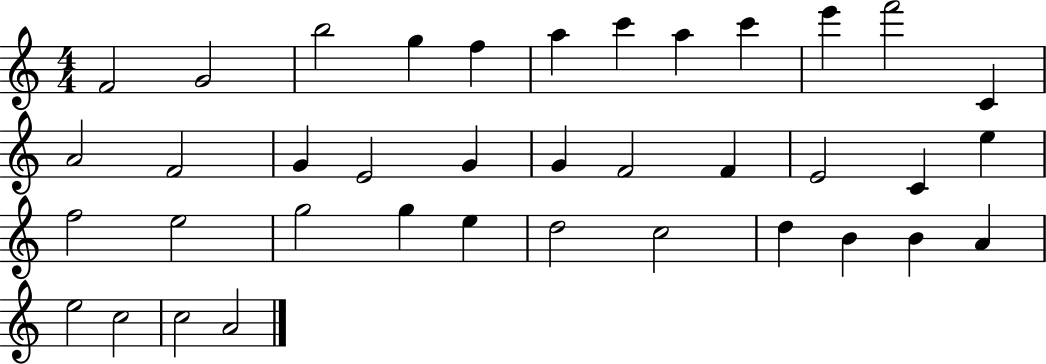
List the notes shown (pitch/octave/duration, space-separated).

F4/h G4/h B5/h G5/q F5/q A5/q C6/q A5/q C6/q E6/q F6/h C4/q A4/h F4/h G4/q E4/h G4/q G4/q F4/h F4/q E4/h C4/q E5/q F5/h E5/h G5/h G5/q E5/q D5/h C5/h D5/q B4/q B4/q A4/q E5/h C5/h C5/h A4/h